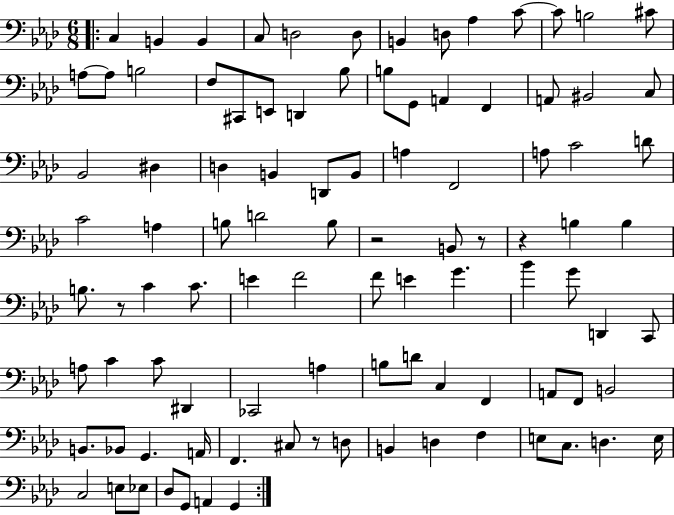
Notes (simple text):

C3/q B2/q B2/q C3/e D3/h D3/e B2/q D3/e Ab3/q C4/e C4/e B3/h C#4/e A3/e A3/e B3/h F3/e C#2/e E2/e D2/q Bb3/e B3/e G2/e A2/q F2/q A2/e B#2/h C3/e Bb2/h D#3/q D3/q B2/q D2/e B2/e A3/q F2/h A3/e C4/h D4/e C4/h A3/q B3/e D4/h B3/e R/h B2/e R/e R/q B3/q B3/q B3/e. R/e C4/q C4/e. E4/q F4/h F4/e E4/q G4/q. Bb4/q G4/e D2/q C2/e A3/e C4/q C4/e D#2/q Cb2/h A3/q B3/e D4/e C3/q F2/q A2/e F2/e B2/h B2/e. Bb2/e G2/q. A2/s F2/q. C#3/e R/e D3/e B2/q D3/q F3/q E3/e C3/e. D3/q. E3/s C3/h E3/e Eb3/e Db3/e G2/e A2/q G2/q